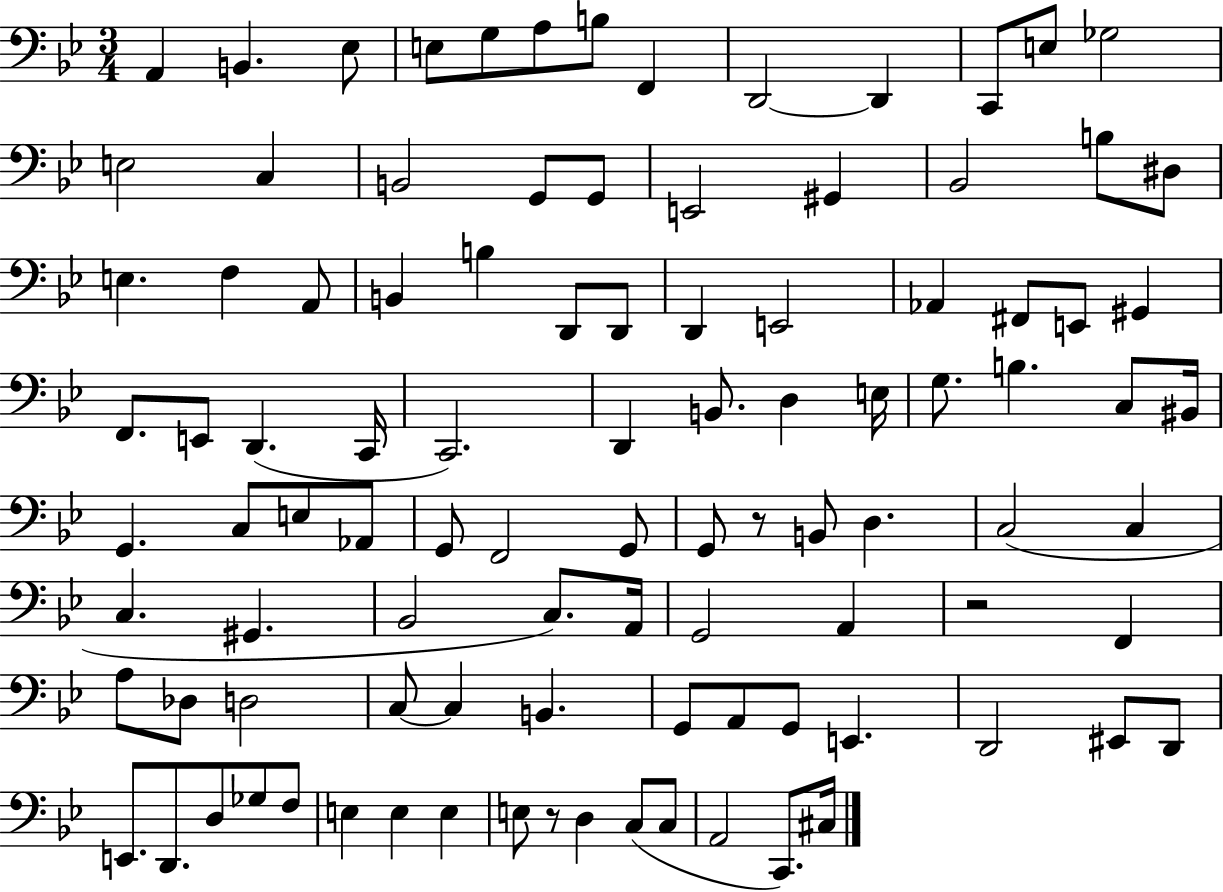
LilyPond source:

{
  \clef bass
  \numericTimeSignature
  \time 3/4
  \key bes \major
  a,4 b,4. ees8 | e8 g8 a8 b8 f,4 | d,2~ d,4 | c,8 e8 ges2 | \break e2 c4 | b,2 g,8 g,8 | e,2 gis,4 | bes,2 b8 dis8 | \break e4. f4 a,8 | b,4 b4 d,8 d,8 | d,4 e,2 | aes,4 fis,8 e,8 gis,4 | \break f,8. e,8 d,4.( c,16 | c,2.) | d,4 b,8. d4 e16 | g8. b4. c8 bis,16 | \break g,4. c8 e8 aes,8 | g,8 f,2 g,8 | g,8 r8 b,8 d4. | c2( c4 | \break c4. gis,4. | bes,2 c8.) a,16 | g,2 a,4 | r2 f,4 | \break a8 des8 d2 | c8~ c4 b,4. | g,8 a,8 g,8 e,4. | d,2 eis,8 d,8 | \break e,8. d,8. d8 ges8 f8 | e4 e4 e4 | e8 r8 d4 c8( c8 | a,2 c,8.) cis16 | \break \bar "|."
}